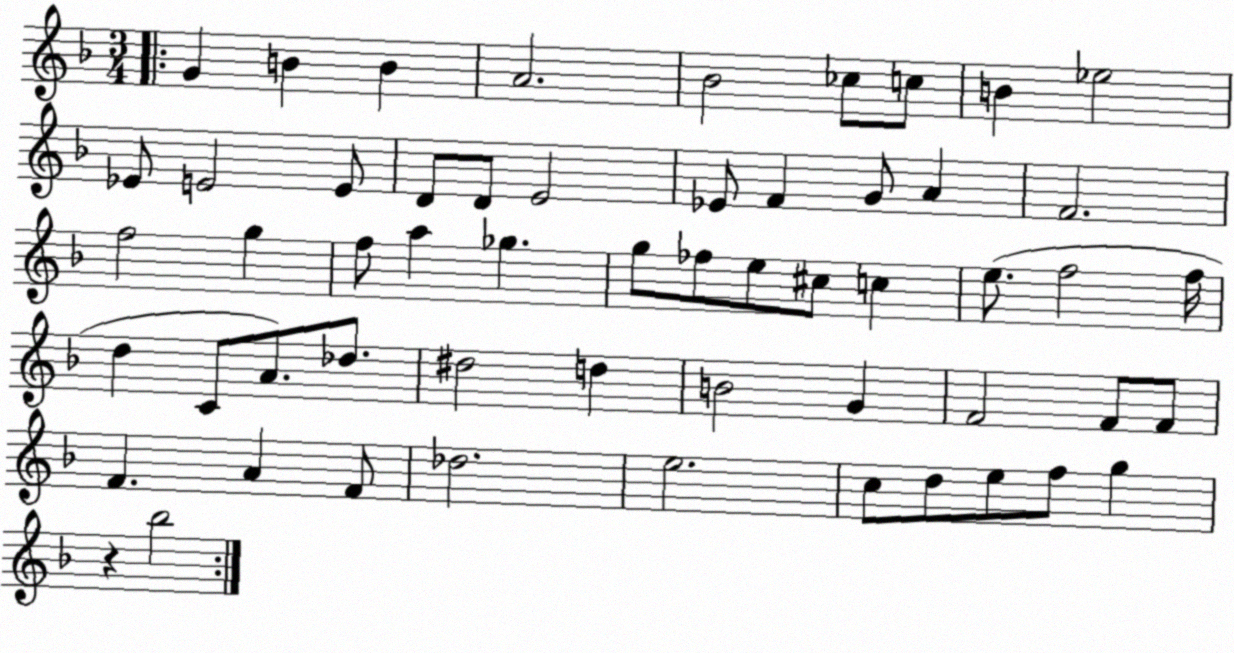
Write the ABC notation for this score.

X:1
T:
M:3/4
L:1/8
K:F
|: G2 =B2 =B2 | A6 | B4 _c =c | =B2 _e4 |
_E =E4 =E | D D E4 | _E F2 G A2 | F6 |
f4 g2 | f a2 _g3 | g _f e ^c =c2 | (e3/2 f4 f/2 |
d2 C A3/2) _d3/2 | ^d4 =d2 | =B4 G2 | F4 F F |
F3 A2 F | _d6 | e6 | c d e f g2 |
z2 b4 :|